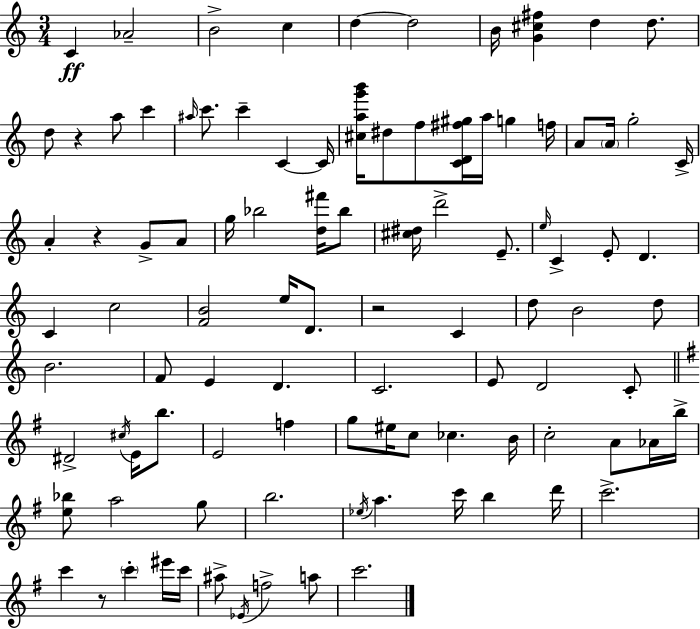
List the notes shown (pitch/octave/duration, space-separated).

C4/q Ab4/h B4/h C5/q D5/q D5/h B4/s [G4,C#5,F#5]/q D5/q D5/e. D5/e R/q A5/e C6/q {A#5/s} C6/e. C6/q C4/q C4/s [C#5,A5,G6,B6]/s D#5/e F5/e [C4,D4,F#5,G#5]/s A5/s G5/q F5/s A4/e A4/s G5/h C4/s A4/q R/q G4/e A4/e G5/s Bb5/h [D5,F#6]/s Bb5/e [C#5,D#5]/s D6/h E4/e. {E5/s} C4/q E4/e D4/q. C4/q C5/h [F4,B4]/h E5/s D4/e. R/h C4/q D5/e B4/h D5/e B4/h. F4/e E4/q D4/q. C4/h. E4/e D4/h C4/e D#4/h {C#5/s} E4/s B5/e. E4/h F5/q G5/e E#5/s C5/e Cb5/q. B4/s C5/h A4/e Ab4/s B5/s [E5,Bb5]/e A5/h G5/e B5/h. {Eb5/s} A5/q. C6/s B5/q D6/s C6/h. C6/q R/e C6/q E#6/s C6/s A#5/e {Eb4/s} F5/h A5/e C6/h.